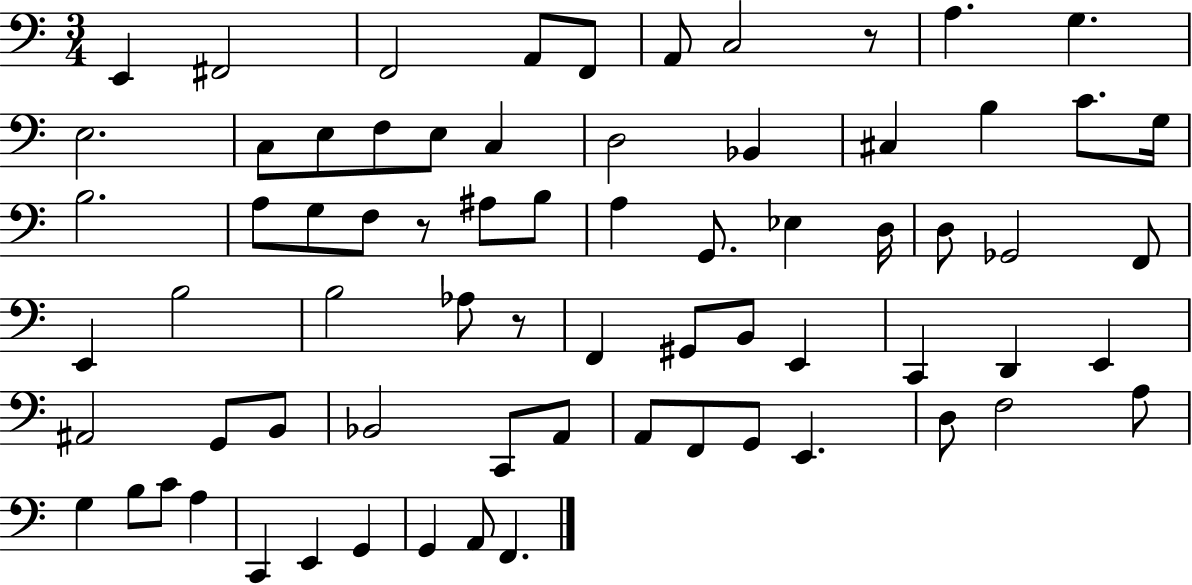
E2/q F#2/h F2/h A2/e F2/e A2/e C3/h R/e A3/q. G3/q. E3/h. C3/e E3/e F3/e E3/e C3/q D3/h Bb2/q C#3/q B3/q C4/e. G3/s B3/h. A3/e G3/e F3/e R/e A#3/e B3/e A3/q G2/e. Eb3/q D3/s D3/e Gb2/h F2/e E2/q B3/h B3/h Ab3/e R/e F2/q G#2/e B2/e E2/q C2/q D2/q E2/q A#2/h G2/e B2/e Bb2/h C2/e A2/e A2/e F2/e G2/e E2/q. D3/e F3/h A3/e G3/q B3/e C4/e A3/q C2/q E2/q G2/q G2/q A2/e F2/q.